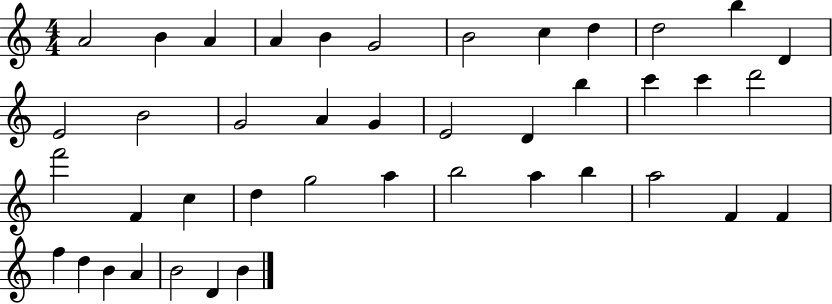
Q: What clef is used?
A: treble